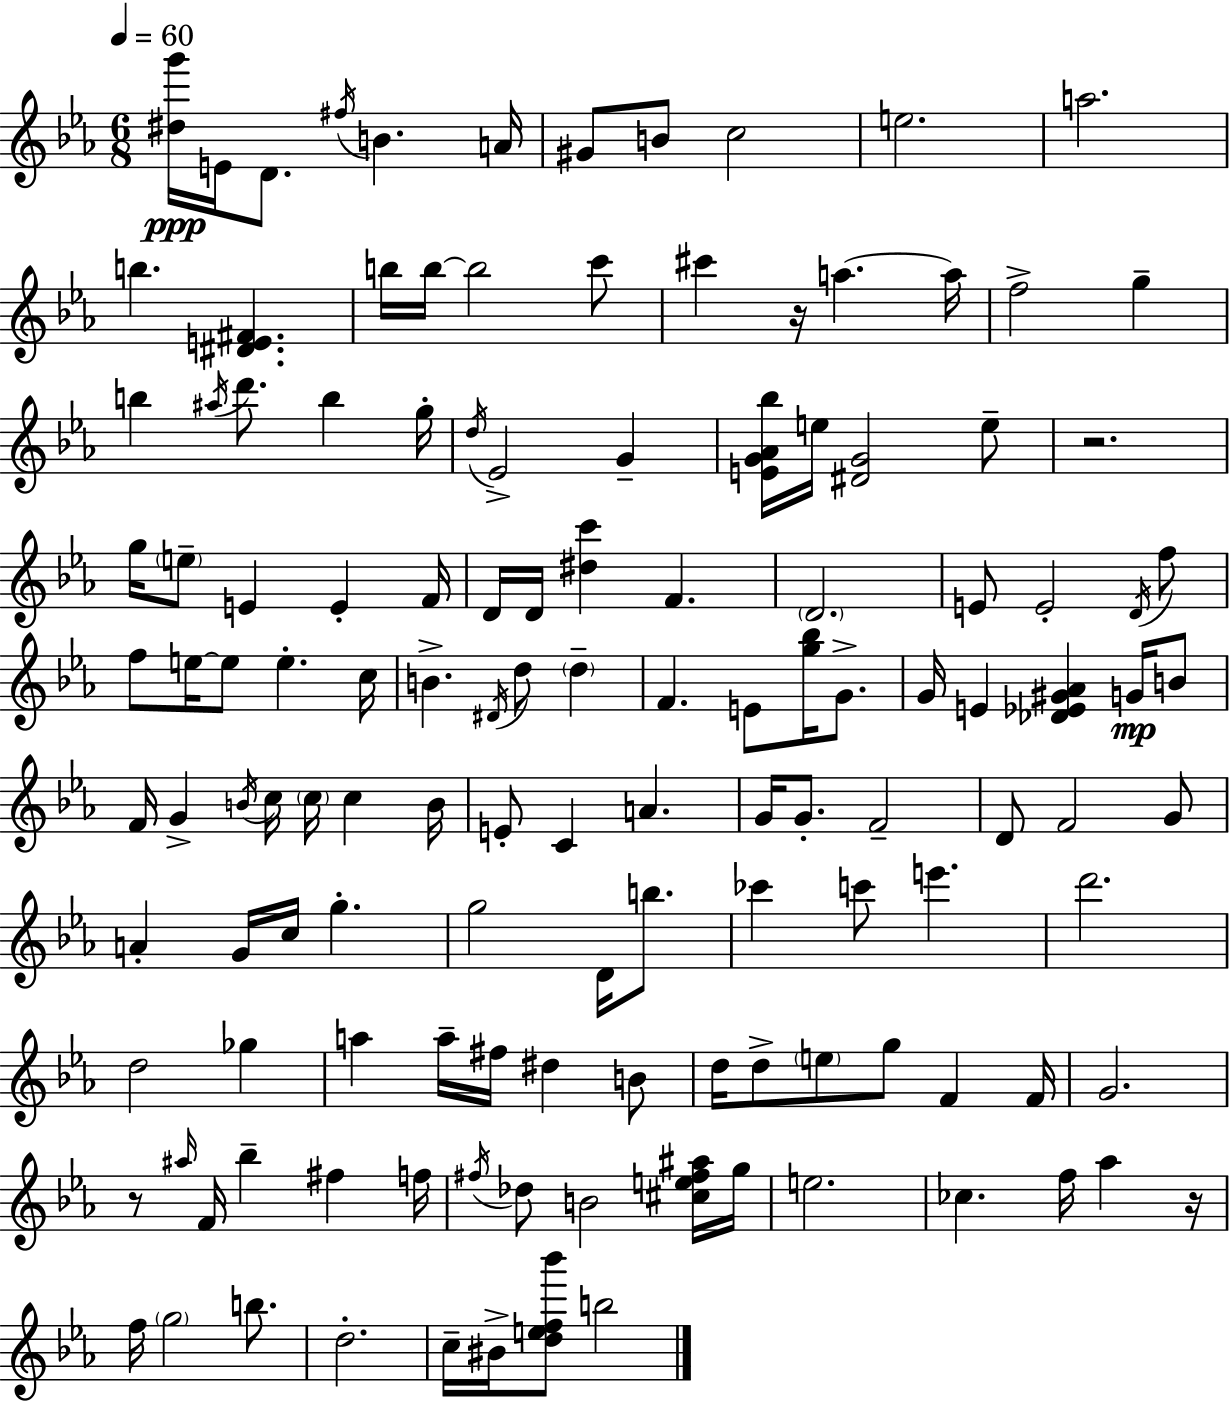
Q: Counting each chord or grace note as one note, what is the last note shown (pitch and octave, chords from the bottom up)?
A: B5